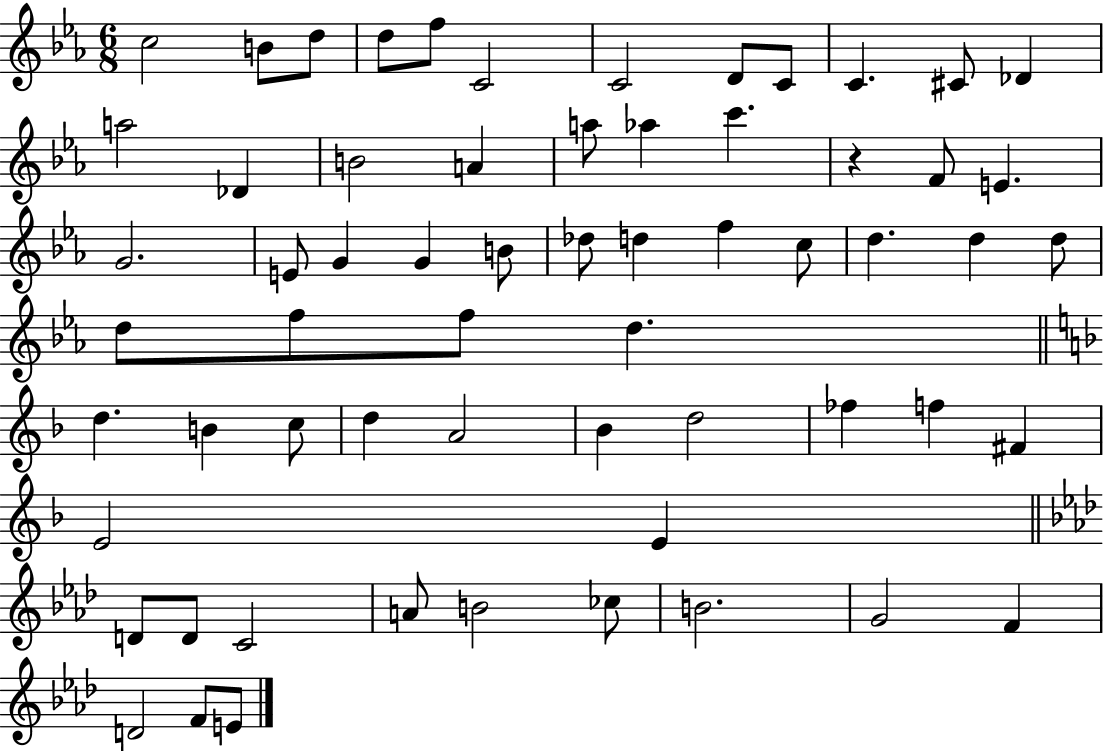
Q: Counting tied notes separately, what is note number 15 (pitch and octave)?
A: B4